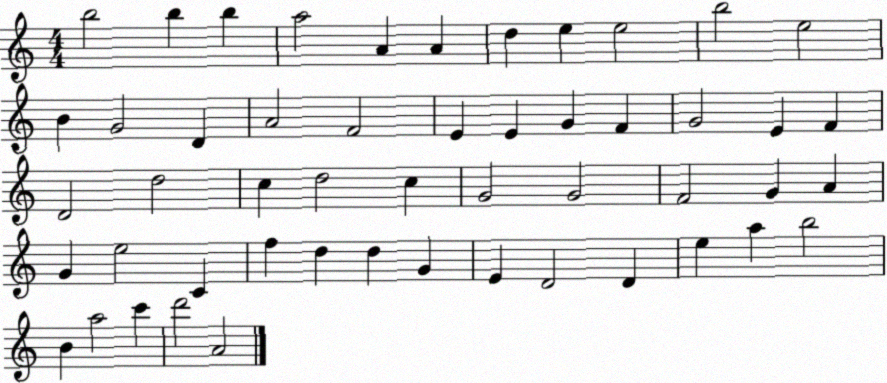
X:1
T:
M:4/4
L:1/8
K:C
b4 b2 b2 | a4 A2 A2 | d2 e2 e4 | b4 e4 |
B2 G4 D2 | A4 F4 | E2 E2 G2 F2 | G4 E2 F2 |
D4 d4 | c2 d4 c2 | G4 G4 | F4 G2 A2 |
G2 e4 C2 | f2 d2 d2 G2 | E2 D4 D2 | e2 a2 b4 |
B2 a4 c'2 | d'4 A4 |]